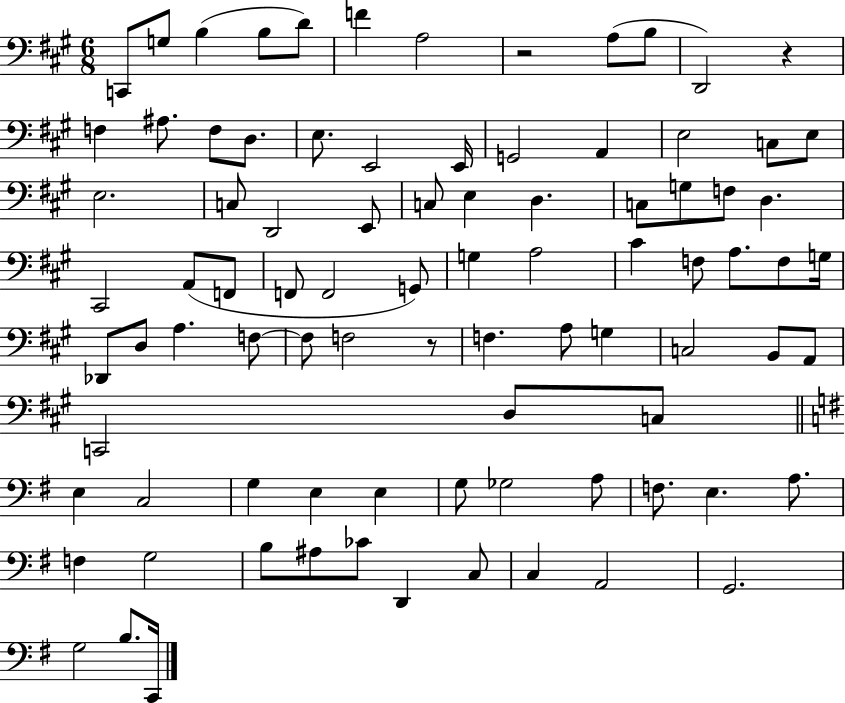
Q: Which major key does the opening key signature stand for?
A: A major